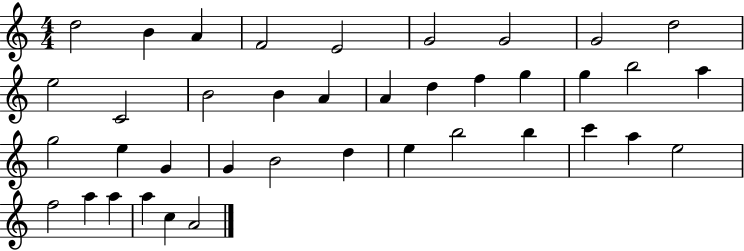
D5/h B4/q A4/q F4/h E4/h G4/h G4/h G4/h D5/h E5/h C4/h B4/h B4/q A4/q A4/q D5/q F5/q G5/q G5/q B5/h A5/q G5/h E5/q G4/q G4/q B4/h D5/q E5/q B5/h B5/q C6/q A5/q E5/h F5/h A5/q A5/q A5/q C5/q A4/h